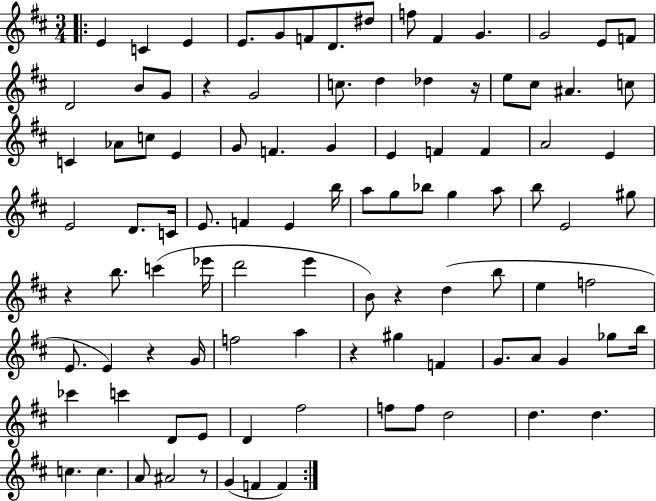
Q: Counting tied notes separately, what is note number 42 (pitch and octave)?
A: F4